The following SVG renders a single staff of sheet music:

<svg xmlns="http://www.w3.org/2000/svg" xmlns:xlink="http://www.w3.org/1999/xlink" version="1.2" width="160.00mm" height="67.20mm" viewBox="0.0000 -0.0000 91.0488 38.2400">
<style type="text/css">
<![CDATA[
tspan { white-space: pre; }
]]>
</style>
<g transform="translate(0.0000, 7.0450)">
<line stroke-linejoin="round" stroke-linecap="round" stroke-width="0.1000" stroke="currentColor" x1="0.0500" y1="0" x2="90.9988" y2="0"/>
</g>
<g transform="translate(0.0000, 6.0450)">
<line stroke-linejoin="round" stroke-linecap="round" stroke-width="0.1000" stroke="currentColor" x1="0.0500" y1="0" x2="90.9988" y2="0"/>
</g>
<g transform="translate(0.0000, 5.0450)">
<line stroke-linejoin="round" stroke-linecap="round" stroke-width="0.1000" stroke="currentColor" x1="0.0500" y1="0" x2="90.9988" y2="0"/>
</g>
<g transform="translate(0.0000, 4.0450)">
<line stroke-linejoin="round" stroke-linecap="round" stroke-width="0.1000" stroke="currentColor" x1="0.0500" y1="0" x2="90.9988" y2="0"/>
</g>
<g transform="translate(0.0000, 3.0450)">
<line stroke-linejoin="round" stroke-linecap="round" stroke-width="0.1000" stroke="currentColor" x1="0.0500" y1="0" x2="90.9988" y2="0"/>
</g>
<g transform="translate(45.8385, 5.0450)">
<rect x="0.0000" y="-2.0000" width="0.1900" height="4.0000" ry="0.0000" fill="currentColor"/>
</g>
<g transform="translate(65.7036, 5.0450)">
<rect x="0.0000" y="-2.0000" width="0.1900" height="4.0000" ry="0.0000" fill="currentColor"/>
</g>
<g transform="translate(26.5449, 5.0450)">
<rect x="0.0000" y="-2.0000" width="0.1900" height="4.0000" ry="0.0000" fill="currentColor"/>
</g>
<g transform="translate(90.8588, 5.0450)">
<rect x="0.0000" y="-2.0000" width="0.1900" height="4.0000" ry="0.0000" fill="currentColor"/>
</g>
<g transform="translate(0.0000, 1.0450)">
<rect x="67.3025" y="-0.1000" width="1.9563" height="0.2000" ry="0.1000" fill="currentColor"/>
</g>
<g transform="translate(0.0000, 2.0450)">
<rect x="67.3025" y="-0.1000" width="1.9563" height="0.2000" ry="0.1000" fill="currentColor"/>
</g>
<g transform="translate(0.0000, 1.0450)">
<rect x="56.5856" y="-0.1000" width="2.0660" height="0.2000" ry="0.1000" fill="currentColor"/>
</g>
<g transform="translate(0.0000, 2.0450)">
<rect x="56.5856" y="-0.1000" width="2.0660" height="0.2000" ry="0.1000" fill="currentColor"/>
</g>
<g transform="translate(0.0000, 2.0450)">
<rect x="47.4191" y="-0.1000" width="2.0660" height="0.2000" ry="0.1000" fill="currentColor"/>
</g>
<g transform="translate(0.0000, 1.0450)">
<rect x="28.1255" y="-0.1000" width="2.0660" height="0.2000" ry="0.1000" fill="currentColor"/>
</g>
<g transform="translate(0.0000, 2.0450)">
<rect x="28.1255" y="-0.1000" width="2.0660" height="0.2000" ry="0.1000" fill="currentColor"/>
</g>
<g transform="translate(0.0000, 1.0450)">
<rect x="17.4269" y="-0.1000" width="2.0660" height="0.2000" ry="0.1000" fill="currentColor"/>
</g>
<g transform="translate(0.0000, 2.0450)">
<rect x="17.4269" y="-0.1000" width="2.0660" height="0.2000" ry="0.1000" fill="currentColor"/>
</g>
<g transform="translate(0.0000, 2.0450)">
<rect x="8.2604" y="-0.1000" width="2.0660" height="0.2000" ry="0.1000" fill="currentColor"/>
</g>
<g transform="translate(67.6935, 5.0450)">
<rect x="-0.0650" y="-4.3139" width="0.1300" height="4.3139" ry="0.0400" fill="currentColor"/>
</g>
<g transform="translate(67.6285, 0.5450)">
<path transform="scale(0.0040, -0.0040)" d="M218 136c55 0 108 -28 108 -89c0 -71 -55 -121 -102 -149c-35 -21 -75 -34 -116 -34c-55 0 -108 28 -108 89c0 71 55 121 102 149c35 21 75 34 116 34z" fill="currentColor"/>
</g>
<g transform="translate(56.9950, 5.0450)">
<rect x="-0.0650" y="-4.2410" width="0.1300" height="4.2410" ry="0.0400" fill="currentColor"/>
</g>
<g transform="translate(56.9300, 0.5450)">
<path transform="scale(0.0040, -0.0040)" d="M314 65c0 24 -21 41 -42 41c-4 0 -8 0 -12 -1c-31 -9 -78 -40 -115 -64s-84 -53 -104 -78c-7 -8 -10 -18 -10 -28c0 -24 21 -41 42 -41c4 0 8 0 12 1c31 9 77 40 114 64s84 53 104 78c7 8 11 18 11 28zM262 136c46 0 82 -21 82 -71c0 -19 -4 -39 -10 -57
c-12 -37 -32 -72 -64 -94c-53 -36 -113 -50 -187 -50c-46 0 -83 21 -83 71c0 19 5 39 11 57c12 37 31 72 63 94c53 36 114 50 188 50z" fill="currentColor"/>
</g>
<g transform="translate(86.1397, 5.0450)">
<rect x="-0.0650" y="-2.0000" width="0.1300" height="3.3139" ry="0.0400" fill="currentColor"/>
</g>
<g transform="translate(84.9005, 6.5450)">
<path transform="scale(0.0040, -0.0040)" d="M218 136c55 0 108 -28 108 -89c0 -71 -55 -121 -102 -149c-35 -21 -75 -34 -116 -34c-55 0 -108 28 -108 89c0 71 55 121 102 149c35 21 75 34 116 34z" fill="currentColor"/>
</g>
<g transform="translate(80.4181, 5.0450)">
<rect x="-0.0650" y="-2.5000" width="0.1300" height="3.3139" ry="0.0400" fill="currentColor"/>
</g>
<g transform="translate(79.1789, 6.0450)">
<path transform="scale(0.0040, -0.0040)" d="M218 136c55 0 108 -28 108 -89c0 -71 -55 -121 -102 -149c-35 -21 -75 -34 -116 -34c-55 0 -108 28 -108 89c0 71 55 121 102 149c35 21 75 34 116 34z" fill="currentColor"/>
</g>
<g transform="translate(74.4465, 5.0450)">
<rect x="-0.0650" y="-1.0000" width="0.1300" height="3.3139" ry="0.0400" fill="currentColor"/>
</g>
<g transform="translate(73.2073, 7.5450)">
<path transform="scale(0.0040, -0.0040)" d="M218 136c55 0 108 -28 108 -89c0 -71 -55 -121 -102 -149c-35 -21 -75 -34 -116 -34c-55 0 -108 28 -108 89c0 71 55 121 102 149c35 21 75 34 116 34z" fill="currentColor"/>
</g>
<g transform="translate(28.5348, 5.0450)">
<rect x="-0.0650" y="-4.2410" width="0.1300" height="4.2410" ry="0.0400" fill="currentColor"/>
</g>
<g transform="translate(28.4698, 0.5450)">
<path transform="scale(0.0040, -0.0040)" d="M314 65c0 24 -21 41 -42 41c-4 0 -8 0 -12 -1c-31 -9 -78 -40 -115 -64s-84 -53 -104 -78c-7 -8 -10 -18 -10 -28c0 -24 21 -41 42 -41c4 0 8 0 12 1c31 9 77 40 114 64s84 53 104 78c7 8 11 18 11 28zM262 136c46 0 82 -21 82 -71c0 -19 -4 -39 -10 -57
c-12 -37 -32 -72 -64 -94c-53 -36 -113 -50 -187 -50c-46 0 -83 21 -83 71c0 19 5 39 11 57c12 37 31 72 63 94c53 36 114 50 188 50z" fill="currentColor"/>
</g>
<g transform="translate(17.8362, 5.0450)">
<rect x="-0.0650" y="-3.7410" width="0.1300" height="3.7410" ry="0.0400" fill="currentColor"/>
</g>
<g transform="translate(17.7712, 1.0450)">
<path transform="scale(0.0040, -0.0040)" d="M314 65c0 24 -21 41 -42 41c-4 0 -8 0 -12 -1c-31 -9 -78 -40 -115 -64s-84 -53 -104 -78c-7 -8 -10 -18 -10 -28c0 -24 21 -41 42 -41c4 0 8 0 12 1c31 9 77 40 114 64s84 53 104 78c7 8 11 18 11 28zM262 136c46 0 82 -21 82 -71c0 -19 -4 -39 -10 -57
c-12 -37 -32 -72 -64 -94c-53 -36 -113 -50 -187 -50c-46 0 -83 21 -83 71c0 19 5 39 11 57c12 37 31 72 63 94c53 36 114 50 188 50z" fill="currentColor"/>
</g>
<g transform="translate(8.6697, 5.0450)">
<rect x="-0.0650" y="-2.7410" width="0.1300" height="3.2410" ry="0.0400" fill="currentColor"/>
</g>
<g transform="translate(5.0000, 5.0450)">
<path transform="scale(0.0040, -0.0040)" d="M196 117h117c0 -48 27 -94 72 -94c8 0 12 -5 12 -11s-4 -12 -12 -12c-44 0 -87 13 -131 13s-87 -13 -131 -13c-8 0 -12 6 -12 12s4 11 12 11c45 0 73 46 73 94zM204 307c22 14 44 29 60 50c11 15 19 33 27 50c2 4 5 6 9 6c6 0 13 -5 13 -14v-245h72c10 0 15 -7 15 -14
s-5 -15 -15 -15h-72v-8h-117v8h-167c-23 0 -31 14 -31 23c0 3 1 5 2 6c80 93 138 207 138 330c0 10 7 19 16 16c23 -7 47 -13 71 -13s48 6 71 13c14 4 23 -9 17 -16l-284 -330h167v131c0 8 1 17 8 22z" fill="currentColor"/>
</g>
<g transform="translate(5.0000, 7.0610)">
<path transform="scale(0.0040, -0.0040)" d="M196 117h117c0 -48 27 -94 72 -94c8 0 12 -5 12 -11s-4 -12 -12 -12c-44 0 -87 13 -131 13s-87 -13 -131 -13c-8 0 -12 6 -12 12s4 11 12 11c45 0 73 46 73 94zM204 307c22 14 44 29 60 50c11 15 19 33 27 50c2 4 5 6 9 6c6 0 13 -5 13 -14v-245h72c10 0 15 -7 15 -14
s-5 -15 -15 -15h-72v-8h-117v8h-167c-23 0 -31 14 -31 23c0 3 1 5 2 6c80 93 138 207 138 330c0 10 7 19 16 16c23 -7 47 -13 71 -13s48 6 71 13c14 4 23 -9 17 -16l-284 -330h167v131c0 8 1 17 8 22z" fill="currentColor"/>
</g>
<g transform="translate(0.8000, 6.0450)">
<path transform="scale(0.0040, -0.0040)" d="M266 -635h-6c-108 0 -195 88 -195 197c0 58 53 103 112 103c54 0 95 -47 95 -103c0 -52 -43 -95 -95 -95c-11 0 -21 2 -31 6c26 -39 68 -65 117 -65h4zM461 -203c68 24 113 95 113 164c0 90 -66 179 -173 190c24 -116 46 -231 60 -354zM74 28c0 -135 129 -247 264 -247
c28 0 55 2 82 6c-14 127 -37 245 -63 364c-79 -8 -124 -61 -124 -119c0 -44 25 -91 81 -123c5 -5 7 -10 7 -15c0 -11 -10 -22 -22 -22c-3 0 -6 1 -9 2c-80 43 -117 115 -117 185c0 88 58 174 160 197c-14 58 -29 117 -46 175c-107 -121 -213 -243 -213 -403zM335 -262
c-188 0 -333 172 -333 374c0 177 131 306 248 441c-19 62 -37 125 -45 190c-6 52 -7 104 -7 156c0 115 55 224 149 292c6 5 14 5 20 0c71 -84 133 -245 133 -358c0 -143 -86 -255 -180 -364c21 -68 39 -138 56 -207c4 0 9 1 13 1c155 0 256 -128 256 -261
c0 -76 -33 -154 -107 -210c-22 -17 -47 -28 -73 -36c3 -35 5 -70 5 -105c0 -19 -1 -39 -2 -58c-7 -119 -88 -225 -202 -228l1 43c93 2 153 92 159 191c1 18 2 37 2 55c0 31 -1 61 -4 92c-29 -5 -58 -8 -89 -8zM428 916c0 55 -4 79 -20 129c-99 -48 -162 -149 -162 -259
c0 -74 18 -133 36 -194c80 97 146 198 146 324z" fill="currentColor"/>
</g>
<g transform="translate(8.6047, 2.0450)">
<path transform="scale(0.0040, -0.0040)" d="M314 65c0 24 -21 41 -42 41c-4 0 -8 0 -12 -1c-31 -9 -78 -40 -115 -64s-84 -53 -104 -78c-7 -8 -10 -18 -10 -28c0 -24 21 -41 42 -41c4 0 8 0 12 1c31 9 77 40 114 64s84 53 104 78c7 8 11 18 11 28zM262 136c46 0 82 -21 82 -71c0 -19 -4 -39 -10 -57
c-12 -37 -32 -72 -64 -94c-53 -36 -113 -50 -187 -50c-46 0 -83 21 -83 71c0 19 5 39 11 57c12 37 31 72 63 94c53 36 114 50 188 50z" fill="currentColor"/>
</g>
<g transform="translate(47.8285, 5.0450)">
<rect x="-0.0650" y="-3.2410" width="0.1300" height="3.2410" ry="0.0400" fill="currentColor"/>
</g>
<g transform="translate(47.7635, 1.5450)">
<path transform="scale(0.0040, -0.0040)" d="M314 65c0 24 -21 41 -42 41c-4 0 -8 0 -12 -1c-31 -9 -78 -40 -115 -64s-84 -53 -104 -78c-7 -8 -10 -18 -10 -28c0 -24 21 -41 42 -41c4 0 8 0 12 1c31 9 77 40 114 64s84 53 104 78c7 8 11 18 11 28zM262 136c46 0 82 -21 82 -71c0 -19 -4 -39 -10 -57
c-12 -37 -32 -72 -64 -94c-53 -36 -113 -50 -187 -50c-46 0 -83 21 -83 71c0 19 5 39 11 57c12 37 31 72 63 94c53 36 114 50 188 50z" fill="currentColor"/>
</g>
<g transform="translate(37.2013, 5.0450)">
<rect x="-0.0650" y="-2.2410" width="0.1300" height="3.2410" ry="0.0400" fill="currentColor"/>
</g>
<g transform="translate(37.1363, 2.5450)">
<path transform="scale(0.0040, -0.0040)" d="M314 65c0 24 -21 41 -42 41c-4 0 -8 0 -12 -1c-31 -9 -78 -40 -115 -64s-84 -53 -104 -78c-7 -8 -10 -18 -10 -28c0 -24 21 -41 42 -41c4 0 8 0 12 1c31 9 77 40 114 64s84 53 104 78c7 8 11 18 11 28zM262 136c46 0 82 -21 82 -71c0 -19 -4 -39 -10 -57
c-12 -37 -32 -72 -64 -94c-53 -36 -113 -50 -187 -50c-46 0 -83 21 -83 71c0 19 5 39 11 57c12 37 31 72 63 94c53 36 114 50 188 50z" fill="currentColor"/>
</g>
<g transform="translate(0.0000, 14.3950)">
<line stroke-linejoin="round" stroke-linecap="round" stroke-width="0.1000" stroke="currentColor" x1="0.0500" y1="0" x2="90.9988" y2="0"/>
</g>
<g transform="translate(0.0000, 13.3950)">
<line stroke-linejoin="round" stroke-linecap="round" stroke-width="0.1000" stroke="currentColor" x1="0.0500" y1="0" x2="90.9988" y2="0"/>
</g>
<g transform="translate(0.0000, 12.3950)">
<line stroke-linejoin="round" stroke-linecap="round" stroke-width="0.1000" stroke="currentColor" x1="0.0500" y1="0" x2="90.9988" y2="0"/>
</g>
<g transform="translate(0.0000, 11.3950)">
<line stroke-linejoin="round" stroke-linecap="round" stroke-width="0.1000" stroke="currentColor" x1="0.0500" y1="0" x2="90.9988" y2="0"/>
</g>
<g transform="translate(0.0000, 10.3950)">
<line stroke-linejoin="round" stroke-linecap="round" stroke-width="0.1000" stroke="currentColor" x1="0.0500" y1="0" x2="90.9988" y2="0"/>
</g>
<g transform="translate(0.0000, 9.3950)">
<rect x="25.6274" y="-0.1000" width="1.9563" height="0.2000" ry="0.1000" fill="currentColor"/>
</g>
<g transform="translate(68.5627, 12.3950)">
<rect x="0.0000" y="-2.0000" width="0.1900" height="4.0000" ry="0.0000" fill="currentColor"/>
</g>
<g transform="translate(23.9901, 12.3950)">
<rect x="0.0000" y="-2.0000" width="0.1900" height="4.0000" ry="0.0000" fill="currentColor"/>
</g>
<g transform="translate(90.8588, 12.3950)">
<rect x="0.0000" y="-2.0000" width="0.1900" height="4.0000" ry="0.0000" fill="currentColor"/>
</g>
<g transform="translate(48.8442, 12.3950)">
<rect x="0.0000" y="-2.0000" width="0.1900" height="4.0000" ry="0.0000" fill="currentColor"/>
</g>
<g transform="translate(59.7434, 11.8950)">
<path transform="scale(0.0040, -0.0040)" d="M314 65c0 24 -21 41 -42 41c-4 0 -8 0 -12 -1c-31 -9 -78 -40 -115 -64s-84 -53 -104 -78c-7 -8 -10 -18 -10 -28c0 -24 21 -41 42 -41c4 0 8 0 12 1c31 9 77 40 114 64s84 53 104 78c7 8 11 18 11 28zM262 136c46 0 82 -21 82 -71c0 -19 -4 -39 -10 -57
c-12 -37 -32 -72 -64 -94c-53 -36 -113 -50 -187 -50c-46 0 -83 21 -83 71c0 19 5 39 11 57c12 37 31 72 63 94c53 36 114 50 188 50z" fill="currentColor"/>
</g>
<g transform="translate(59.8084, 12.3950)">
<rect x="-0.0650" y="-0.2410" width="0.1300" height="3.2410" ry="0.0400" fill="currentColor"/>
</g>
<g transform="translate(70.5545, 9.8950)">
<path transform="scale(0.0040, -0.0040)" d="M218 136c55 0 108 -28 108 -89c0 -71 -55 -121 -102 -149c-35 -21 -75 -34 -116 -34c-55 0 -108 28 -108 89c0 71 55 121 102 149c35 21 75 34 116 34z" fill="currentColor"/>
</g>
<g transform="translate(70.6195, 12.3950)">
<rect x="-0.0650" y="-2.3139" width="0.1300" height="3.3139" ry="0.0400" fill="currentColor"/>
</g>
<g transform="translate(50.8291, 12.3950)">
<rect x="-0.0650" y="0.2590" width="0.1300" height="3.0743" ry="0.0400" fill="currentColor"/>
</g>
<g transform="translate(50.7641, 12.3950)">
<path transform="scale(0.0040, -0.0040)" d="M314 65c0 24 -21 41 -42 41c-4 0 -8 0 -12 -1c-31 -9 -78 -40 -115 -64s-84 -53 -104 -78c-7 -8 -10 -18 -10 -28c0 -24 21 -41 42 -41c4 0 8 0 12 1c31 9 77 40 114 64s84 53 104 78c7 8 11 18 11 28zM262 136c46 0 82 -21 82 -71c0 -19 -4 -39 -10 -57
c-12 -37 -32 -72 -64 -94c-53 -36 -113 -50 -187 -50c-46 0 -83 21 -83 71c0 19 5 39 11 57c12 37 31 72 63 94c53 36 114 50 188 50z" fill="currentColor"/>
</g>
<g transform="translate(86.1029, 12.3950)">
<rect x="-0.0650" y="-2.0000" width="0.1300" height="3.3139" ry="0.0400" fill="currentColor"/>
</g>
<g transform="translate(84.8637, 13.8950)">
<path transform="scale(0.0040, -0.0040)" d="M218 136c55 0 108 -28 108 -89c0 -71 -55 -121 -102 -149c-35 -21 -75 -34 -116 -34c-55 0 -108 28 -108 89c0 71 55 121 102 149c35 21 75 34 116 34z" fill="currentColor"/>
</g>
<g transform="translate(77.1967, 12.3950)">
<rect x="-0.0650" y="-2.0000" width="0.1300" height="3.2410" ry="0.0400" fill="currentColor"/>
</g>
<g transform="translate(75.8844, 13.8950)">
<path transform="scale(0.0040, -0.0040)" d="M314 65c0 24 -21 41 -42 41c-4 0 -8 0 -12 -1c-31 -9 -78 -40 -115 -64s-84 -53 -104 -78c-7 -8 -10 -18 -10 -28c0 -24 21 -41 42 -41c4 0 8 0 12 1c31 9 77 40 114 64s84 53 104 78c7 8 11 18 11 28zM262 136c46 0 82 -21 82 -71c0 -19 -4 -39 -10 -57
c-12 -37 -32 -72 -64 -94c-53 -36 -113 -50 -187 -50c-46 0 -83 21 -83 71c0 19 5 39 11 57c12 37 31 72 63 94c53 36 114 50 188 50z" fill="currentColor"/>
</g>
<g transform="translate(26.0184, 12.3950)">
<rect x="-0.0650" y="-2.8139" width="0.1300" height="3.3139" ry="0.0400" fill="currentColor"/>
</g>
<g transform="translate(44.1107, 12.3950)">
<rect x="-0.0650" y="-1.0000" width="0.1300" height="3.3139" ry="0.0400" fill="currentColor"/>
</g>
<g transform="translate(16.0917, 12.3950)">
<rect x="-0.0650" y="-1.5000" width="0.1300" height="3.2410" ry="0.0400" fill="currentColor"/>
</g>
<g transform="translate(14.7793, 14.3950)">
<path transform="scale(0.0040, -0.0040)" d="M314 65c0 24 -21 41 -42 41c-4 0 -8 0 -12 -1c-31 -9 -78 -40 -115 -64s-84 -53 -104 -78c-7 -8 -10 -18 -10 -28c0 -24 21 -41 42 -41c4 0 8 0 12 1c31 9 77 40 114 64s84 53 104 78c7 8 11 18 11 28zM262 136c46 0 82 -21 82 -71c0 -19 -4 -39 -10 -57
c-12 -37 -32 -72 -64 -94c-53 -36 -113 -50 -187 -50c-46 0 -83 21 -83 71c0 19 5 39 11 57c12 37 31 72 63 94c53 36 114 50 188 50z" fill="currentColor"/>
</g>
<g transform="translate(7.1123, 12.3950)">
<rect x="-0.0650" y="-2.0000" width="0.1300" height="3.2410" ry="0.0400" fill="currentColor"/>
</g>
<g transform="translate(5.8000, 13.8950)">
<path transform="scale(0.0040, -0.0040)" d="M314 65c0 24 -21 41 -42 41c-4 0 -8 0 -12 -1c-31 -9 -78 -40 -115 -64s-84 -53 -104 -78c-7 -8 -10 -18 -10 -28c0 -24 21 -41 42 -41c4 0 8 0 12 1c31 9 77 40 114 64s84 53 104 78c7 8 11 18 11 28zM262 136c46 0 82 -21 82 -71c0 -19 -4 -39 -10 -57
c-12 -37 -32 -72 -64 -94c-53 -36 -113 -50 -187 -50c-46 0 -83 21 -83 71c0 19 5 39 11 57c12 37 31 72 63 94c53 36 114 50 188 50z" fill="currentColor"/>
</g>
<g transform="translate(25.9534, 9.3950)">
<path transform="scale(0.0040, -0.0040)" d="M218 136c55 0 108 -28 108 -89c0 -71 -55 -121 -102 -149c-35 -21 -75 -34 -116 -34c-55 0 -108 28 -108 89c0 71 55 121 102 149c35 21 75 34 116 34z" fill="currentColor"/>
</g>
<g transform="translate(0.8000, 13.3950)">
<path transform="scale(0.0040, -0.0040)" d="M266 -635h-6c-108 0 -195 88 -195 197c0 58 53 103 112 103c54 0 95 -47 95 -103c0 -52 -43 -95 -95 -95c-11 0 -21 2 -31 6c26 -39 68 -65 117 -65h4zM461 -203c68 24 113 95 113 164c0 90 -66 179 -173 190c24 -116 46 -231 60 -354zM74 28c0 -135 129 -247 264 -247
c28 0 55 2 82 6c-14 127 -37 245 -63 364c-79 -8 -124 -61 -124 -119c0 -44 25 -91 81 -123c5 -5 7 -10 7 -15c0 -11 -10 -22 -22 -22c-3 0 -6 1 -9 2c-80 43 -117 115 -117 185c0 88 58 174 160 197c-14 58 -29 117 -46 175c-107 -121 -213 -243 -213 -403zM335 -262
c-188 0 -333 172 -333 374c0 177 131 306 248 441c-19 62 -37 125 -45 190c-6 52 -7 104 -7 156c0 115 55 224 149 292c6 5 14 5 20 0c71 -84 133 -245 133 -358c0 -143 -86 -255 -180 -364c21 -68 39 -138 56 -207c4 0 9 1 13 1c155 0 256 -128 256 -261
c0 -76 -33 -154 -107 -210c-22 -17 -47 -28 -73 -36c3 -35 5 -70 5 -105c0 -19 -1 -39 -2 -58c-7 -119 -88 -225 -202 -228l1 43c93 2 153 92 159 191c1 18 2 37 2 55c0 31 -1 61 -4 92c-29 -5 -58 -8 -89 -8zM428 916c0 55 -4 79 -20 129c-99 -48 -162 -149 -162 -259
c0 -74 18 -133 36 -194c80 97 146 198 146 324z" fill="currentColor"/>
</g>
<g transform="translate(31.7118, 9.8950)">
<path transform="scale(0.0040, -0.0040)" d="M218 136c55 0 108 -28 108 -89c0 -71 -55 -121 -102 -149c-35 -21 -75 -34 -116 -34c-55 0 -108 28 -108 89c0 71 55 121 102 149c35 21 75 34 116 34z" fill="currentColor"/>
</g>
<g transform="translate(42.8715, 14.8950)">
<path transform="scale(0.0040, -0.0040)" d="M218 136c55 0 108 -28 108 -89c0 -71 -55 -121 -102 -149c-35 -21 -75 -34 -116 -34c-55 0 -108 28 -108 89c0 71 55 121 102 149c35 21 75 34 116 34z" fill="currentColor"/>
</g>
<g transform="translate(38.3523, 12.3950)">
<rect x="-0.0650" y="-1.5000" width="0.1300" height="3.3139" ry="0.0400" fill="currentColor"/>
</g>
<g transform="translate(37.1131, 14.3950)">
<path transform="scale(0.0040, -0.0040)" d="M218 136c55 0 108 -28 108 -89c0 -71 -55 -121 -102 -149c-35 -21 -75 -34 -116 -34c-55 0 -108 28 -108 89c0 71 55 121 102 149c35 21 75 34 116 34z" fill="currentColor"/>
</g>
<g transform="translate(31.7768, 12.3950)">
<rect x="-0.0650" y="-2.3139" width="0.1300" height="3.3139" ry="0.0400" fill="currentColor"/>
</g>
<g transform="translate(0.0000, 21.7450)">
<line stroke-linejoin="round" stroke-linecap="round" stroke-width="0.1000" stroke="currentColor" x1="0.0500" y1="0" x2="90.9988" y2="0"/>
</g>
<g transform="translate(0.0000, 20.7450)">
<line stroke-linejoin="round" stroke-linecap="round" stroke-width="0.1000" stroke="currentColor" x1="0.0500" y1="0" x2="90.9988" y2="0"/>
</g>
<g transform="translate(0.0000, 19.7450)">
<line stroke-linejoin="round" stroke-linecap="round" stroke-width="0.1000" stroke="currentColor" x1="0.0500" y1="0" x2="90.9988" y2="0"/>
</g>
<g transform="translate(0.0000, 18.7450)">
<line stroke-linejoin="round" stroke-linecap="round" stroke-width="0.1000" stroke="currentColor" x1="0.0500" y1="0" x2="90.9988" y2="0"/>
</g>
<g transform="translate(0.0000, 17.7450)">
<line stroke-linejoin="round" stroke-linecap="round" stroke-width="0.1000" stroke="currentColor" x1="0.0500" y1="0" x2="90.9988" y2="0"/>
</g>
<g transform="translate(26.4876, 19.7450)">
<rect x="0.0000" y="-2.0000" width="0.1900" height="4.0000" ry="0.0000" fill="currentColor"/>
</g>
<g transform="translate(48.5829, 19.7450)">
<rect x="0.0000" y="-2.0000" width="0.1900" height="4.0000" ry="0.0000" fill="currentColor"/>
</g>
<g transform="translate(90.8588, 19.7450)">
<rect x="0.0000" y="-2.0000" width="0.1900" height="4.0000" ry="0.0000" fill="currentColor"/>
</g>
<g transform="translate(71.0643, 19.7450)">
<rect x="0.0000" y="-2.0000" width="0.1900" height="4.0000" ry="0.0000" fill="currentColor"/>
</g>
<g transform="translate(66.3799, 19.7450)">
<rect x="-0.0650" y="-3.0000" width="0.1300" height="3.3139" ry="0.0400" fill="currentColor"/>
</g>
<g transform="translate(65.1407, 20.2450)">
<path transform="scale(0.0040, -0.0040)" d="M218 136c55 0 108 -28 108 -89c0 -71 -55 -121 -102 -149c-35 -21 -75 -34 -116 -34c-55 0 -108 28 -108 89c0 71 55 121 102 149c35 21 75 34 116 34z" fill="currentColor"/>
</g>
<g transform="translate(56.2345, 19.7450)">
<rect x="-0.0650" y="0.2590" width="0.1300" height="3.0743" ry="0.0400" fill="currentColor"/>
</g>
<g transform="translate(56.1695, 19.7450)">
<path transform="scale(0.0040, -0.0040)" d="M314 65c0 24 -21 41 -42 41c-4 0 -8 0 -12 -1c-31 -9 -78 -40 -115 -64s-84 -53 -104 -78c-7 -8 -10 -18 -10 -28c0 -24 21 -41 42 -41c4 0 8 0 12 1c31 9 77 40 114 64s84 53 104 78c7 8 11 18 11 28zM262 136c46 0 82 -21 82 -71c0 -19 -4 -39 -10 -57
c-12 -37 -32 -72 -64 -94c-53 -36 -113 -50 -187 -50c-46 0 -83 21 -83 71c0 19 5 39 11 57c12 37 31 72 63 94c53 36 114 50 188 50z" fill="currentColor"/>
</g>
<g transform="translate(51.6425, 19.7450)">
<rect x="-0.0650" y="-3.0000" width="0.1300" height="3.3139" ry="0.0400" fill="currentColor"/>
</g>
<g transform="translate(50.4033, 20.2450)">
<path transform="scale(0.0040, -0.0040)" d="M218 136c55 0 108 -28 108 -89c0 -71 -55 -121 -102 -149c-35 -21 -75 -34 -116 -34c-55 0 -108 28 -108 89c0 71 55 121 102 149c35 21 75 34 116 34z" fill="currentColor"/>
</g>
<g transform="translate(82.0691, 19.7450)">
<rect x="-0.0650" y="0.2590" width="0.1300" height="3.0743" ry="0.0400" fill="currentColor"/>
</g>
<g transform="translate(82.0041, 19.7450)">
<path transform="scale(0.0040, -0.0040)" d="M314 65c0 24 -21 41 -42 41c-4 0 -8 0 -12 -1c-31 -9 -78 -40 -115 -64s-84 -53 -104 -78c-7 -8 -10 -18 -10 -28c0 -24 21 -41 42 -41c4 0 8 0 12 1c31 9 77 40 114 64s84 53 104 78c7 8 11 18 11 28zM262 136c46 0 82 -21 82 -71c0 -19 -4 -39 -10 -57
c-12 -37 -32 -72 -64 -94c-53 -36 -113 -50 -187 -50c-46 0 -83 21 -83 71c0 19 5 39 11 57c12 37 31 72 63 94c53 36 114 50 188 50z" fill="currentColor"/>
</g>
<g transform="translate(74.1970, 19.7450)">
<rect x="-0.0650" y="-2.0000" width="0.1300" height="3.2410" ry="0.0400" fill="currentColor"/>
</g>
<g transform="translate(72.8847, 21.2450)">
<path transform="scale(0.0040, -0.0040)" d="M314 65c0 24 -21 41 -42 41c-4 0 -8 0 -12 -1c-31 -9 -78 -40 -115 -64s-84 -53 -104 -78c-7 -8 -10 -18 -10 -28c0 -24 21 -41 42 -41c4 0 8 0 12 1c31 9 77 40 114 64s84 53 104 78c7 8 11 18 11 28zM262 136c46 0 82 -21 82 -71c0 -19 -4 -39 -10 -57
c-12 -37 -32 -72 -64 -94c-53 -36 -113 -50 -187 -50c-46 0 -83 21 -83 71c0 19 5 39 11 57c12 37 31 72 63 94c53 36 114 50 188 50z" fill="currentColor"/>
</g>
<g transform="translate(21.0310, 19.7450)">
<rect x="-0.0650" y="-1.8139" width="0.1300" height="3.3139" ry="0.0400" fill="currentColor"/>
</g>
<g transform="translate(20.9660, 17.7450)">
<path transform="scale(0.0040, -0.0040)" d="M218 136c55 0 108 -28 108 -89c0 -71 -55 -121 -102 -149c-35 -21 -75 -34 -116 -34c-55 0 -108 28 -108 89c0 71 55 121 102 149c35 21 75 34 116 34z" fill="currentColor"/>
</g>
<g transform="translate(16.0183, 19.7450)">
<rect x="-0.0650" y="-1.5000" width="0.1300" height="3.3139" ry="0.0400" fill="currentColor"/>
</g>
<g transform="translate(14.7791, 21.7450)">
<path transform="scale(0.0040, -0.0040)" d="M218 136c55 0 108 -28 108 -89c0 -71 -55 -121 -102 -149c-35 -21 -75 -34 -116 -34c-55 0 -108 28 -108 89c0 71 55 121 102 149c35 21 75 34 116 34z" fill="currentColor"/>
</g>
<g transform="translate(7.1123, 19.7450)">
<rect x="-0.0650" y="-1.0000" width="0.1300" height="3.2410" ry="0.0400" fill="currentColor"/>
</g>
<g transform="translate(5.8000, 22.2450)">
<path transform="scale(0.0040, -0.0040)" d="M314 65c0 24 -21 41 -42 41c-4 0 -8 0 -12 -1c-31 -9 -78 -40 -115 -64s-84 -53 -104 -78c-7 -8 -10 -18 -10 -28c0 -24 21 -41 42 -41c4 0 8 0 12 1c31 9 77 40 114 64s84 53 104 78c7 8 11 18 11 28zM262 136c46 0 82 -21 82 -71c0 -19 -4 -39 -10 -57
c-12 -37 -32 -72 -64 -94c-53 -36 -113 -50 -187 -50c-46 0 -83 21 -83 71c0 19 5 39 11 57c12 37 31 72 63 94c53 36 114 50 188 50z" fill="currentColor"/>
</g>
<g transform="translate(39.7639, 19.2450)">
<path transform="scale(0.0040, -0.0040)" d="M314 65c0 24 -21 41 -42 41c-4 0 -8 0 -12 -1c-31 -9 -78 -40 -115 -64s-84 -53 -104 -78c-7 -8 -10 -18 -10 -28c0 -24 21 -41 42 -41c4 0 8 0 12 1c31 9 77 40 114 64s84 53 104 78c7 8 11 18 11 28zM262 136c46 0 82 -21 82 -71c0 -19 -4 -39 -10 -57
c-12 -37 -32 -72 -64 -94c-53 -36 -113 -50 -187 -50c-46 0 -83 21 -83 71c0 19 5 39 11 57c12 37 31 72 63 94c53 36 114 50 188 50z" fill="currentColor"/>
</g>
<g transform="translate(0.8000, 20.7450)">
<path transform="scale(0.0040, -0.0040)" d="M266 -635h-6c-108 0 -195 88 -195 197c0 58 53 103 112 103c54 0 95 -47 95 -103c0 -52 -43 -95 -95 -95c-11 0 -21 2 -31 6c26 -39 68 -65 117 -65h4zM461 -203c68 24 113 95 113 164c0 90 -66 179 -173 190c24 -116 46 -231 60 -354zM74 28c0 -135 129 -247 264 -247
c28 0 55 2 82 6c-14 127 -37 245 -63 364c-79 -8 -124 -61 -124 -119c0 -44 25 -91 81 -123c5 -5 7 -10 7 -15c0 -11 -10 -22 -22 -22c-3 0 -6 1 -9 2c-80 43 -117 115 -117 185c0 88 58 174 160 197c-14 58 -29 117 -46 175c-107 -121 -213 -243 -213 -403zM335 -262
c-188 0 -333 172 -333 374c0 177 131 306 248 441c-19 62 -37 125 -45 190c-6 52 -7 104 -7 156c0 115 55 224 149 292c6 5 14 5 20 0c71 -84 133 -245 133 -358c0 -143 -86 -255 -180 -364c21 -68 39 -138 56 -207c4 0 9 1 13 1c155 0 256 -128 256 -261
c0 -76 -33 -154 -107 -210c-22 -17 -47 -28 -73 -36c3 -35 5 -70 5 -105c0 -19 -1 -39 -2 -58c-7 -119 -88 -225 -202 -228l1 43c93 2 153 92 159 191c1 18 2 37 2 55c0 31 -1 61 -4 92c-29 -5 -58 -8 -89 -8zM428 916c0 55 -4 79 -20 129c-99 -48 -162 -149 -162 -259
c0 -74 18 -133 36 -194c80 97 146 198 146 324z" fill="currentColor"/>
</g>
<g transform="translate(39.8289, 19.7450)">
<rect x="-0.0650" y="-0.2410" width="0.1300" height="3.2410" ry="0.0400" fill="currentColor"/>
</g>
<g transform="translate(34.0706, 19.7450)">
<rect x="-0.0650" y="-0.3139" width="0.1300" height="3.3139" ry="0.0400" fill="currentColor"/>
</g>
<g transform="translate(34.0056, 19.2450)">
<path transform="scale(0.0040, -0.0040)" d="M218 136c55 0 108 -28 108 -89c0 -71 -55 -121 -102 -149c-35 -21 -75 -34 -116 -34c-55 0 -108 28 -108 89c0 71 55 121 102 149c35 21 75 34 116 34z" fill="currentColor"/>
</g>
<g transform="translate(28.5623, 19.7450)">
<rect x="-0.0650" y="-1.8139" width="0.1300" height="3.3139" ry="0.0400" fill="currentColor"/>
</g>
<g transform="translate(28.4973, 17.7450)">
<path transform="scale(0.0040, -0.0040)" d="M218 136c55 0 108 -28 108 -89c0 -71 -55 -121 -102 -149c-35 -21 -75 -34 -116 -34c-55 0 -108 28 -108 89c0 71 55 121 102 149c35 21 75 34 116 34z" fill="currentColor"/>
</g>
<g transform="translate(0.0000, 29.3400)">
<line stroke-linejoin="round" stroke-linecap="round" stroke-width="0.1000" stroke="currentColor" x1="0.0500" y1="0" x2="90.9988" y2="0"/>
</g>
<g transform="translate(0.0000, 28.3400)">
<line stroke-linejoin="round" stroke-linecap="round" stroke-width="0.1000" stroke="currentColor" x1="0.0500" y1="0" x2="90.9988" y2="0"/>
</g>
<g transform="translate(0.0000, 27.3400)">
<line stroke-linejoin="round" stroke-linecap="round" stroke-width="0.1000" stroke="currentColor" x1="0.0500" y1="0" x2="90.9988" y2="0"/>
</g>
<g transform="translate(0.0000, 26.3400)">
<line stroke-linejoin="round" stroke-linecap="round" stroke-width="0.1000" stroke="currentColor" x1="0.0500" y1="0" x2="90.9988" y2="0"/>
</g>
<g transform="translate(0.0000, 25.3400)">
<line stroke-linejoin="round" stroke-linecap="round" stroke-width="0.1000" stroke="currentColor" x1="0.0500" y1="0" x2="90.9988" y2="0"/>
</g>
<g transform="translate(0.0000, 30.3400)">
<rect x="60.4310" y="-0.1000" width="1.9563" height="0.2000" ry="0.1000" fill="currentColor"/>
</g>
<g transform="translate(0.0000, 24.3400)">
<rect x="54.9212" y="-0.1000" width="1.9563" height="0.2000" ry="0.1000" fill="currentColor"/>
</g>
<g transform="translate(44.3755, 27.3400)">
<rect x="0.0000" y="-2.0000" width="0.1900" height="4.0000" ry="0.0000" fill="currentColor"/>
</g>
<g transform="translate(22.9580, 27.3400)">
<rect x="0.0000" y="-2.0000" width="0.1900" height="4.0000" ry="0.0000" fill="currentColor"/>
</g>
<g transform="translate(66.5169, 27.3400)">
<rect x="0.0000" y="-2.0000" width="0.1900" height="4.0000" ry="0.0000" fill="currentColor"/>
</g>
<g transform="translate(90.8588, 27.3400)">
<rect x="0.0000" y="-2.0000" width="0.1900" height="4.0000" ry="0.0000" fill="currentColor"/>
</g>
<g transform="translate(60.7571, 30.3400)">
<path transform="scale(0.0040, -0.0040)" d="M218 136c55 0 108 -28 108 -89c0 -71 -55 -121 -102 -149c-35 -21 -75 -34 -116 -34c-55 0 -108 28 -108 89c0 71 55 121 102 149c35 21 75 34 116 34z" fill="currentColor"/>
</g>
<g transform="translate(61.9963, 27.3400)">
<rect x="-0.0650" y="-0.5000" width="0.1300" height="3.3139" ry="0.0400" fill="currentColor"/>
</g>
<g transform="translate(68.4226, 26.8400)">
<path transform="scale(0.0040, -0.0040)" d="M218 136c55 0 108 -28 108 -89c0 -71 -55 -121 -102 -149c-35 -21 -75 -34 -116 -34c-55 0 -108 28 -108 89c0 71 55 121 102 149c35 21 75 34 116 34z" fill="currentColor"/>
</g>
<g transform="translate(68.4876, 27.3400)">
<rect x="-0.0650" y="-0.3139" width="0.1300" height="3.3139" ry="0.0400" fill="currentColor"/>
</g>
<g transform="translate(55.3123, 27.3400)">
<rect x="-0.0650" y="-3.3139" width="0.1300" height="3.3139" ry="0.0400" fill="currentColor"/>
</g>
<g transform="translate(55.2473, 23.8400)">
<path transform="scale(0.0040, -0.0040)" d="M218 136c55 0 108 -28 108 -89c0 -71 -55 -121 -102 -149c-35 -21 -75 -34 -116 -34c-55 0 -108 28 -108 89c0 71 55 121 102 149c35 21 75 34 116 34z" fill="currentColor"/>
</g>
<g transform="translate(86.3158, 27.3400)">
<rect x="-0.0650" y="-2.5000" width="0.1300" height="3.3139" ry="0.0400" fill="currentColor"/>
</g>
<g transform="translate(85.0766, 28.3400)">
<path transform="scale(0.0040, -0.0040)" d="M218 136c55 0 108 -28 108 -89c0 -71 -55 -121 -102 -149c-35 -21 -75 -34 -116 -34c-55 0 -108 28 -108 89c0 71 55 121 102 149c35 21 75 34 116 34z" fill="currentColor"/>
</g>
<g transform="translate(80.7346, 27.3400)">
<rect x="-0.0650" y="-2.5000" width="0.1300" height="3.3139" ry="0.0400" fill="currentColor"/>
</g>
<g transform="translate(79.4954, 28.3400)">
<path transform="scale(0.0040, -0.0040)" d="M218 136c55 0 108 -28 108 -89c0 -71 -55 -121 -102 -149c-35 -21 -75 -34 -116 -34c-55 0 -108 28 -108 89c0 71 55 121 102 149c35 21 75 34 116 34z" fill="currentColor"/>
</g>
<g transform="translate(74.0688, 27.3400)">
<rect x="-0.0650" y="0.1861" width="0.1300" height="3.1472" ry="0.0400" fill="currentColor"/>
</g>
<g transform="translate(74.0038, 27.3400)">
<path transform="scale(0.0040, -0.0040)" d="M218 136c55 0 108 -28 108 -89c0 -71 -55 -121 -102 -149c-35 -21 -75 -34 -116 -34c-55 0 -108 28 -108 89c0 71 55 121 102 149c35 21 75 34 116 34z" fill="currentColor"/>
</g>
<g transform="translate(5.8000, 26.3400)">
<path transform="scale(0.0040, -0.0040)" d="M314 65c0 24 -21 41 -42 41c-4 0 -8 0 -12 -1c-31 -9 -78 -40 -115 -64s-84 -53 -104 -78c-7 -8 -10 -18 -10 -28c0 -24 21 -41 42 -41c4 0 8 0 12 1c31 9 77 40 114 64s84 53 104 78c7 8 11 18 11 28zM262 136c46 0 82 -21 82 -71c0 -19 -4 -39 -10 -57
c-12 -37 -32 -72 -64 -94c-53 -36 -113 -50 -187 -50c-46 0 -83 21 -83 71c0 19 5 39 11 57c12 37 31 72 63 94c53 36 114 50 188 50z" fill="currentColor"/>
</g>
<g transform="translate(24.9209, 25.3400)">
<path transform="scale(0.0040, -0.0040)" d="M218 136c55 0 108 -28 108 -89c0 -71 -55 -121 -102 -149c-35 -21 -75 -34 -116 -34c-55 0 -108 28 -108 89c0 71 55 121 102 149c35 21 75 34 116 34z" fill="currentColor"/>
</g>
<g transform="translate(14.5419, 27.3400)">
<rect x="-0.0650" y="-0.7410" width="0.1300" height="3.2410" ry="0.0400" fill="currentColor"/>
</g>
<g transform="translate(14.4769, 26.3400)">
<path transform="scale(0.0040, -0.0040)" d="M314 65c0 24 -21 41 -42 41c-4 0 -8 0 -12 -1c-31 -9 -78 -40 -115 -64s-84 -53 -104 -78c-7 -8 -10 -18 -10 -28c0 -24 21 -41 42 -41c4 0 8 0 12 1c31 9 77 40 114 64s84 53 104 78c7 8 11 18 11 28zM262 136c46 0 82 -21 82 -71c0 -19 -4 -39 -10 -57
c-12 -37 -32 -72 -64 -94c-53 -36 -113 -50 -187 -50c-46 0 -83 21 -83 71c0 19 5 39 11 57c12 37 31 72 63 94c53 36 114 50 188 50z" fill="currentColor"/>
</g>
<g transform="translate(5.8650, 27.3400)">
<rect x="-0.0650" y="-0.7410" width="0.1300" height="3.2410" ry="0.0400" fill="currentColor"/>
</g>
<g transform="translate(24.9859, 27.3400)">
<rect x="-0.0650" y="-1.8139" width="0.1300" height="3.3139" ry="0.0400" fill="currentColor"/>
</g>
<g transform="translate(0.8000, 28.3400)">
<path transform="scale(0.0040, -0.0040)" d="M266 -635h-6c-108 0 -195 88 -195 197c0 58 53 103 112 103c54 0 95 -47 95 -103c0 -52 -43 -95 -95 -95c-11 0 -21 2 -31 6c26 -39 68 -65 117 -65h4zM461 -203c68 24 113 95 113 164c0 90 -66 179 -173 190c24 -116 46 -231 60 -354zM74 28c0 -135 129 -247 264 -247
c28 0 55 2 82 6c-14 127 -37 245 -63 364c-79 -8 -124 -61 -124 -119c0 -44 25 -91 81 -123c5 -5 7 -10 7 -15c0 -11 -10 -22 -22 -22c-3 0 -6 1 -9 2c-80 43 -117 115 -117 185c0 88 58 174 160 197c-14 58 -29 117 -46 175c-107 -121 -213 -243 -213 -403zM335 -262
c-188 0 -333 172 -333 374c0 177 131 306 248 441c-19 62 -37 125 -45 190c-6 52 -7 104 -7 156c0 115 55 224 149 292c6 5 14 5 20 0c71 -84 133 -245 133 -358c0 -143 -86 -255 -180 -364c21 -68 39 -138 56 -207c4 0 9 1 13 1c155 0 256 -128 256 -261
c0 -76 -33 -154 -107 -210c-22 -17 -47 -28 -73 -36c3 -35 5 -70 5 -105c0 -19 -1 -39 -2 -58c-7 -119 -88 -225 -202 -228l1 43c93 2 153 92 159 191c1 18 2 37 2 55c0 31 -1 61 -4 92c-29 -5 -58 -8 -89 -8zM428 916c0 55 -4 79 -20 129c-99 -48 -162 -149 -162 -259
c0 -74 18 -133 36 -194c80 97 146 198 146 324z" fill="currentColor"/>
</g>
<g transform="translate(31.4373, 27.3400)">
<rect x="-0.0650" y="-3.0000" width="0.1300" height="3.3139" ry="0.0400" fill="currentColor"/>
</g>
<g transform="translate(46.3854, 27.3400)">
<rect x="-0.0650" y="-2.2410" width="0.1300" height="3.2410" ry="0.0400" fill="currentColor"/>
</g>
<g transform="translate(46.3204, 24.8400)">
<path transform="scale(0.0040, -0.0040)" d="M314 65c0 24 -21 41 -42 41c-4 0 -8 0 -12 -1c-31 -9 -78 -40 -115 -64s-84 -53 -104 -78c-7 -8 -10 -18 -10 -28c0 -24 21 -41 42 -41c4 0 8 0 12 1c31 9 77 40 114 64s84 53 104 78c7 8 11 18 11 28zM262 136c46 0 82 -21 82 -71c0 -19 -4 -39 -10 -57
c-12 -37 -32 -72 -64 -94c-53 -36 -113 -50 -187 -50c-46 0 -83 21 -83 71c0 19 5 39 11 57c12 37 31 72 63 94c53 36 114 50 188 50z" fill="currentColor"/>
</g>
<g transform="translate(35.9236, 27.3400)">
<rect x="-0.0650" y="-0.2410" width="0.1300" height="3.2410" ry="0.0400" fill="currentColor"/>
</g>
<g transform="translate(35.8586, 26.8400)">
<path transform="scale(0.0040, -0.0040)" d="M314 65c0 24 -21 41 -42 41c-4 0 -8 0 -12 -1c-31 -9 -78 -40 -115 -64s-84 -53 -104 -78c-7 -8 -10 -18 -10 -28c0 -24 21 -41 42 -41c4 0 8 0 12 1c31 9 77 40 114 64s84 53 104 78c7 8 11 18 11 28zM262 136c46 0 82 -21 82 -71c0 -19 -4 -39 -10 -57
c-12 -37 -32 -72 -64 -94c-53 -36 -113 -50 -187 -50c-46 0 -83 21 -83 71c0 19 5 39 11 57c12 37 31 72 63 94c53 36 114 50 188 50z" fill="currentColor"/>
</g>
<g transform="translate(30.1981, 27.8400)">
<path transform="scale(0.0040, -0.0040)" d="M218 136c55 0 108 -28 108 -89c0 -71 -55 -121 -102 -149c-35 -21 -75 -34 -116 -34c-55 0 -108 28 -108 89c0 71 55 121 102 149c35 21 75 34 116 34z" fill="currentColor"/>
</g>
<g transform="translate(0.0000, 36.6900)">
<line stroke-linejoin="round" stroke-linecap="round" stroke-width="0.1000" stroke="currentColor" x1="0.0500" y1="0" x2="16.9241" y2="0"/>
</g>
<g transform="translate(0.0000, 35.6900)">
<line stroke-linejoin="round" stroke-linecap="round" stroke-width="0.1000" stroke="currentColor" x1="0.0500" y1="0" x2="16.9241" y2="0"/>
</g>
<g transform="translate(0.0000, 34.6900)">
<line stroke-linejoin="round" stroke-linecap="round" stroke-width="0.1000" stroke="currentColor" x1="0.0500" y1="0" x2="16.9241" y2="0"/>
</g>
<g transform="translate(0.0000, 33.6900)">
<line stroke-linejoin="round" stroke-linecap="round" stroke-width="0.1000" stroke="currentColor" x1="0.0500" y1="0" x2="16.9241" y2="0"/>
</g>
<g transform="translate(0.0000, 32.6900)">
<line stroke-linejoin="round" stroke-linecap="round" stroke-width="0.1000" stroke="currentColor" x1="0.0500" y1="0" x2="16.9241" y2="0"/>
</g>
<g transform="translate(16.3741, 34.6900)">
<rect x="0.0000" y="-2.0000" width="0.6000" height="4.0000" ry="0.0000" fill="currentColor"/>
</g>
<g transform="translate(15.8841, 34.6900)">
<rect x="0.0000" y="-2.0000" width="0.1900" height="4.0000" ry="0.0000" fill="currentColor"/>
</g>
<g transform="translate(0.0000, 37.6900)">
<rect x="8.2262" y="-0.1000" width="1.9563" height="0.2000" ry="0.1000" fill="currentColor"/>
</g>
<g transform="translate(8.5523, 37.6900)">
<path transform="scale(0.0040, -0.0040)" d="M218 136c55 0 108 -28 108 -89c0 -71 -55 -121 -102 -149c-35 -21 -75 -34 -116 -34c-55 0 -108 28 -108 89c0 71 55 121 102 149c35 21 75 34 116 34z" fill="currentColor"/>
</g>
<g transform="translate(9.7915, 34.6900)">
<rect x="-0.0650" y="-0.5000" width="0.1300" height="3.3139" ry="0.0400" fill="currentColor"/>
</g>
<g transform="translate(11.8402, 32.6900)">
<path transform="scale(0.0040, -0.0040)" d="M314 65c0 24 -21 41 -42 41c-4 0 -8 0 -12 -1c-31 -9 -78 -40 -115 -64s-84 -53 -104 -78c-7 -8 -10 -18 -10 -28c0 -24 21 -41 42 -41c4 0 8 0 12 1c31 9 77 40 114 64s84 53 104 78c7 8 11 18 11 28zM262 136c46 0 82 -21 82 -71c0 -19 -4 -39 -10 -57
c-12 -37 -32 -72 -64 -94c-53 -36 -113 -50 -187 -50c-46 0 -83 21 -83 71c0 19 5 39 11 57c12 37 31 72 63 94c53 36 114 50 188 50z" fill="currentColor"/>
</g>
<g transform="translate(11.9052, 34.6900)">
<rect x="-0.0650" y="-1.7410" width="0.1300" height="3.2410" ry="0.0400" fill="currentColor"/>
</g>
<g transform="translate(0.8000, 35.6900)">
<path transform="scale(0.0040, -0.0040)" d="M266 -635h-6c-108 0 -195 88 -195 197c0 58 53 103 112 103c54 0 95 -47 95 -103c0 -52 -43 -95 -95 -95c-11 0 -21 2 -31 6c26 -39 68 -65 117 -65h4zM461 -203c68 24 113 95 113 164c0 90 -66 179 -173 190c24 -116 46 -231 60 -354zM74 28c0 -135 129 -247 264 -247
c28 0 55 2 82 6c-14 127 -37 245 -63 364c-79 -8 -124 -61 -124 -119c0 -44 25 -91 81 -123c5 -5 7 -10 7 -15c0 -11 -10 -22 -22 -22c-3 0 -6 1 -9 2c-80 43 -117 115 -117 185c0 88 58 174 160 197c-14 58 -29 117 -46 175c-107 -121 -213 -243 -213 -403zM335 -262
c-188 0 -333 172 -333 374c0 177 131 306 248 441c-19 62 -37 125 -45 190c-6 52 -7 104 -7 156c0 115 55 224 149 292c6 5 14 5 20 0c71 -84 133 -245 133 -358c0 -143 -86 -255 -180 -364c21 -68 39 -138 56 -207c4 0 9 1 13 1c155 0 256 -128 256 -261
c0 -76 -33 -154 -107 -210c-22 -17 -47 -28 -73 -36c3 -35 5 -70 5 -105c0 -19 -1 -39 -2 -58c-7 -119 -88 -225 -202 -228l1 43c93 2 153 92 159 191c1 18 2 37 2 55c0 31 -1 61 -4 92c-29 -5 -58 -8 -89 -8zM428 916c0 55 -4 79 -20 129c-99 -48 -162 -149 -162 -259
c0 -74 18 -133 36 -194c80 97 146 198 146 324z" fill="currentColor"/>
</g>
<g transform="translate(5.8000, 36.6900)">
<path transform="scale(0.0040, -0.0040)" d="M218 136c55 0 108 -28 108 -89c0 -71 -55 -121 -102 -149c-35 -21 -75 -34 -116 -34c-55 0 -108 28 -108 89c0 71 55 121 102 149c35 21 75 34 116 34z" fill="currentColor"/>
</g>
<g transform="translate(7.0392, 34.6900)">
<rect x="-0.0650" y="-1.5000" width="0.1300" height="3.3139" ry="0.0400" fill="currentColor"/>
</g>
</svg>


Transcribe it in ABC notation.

X:1
T:
M:4/4
L:1/8
K:C
a4 c'4 | d'4 g4 | b4 d'4 | d'2 D2 G2 F2 |
F4 E4 | a2 g2 E2 D2 | B4 c4 | g2 F4 F2 |
D4 E2 f2 | f2 c2 c4 | A2 B4 A2 | F4 B4 |
d4 d4 | f2 A2 c4 | g4 b2 C2 | c2 B2 G2 G2 |
E2 C2 f4 |]